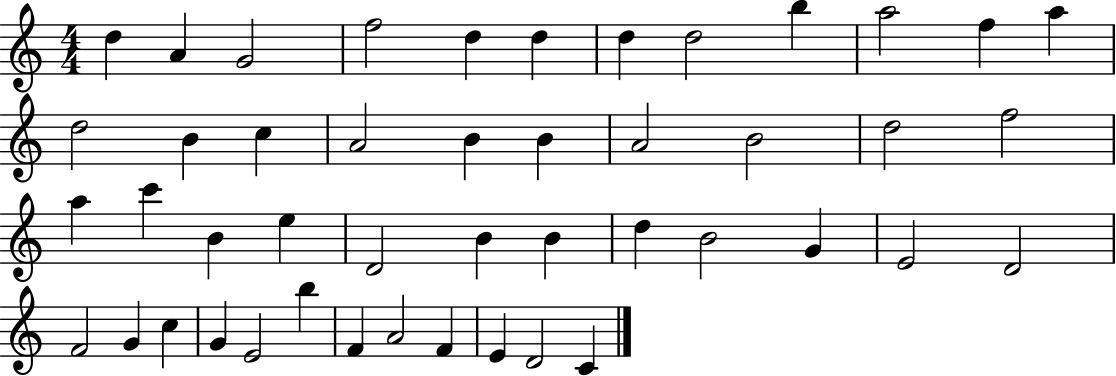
{
  \clef treble
  \numericTimeSignature
  \time 4/4
  \key c \major
  d''4 a'4 g'2 | f''2 d''4 d''4 | d''4 d''2 b''4 | a''2 f''4 a''4 | \break d''2 b'4 c''4 | a'2 b'4 b'4 | a'2 b'2 | d''2 f''2 | \break a''4 c'''4 b'4 e''4 | d'2 b'4 b'4 | d''4 b'2 g'4 | e'2 d'2 | \break f'2 g'4 c''4 | g'4 e'2 b''4 | f'4 a'2 f'4 | e'4 d'2 c'4 | \break \bar "|."
}